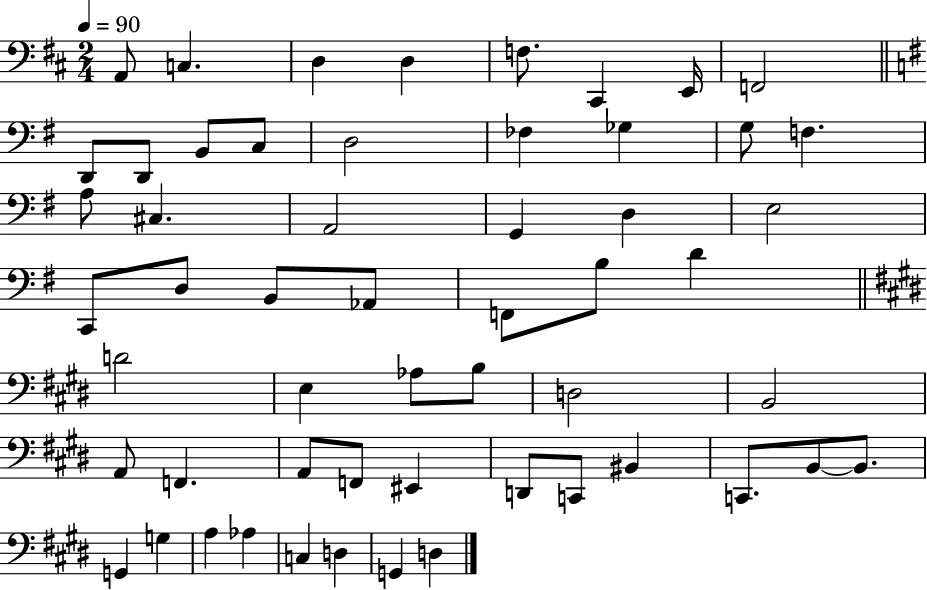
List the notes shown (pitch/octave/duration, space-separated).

A2/e C3/q. D3/q D3/q F3/e. C#2/q E2/s F2/h D2/e D2/e B2/e C3/e D3/h Fb3/q Gb3/q G3/e F3/q. A3/e C#3/q. A2/h G2/q D3/q E3/h C2/e D3/e B2/e Ab2/e F2/e B3/e D4/q D4/h E3/q Ab3/e B3/e D3/h B2/h A2/e F2/q. A2/e F2/e E#2/q D2/e C2/e B#2/q C2/e. B2/e B2/e. G2/q G3/q A3/q Ab3/q C3/q D3/q G2/q D3/q